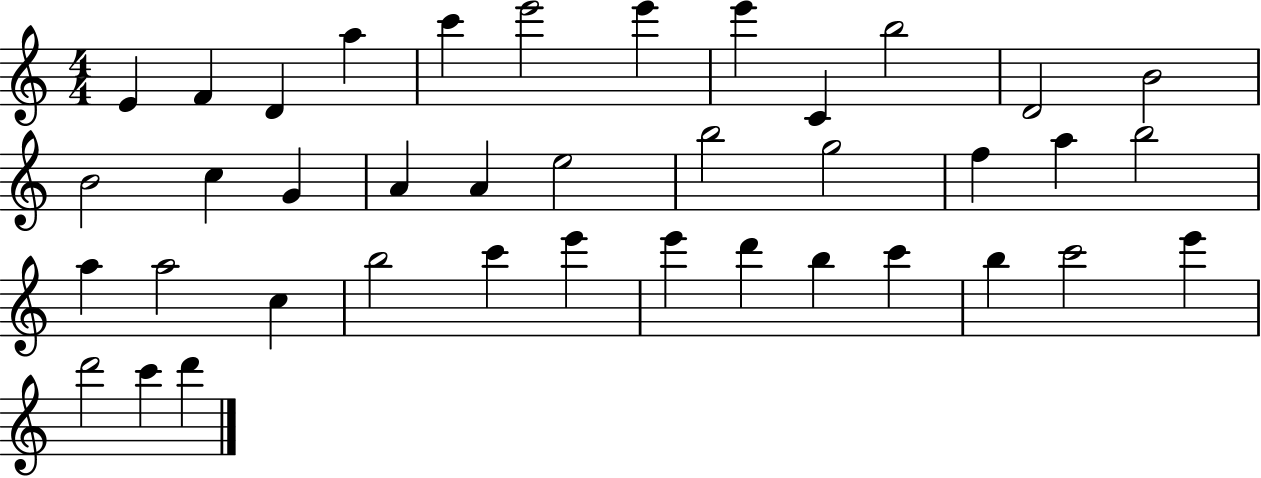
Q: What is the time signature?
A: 4/4